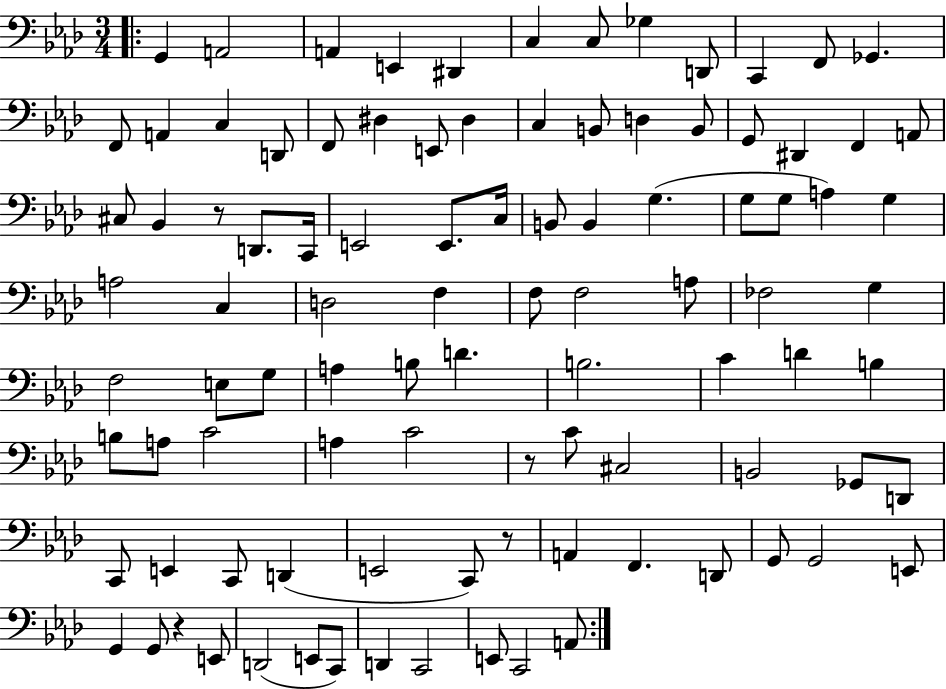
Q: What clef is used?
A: bass